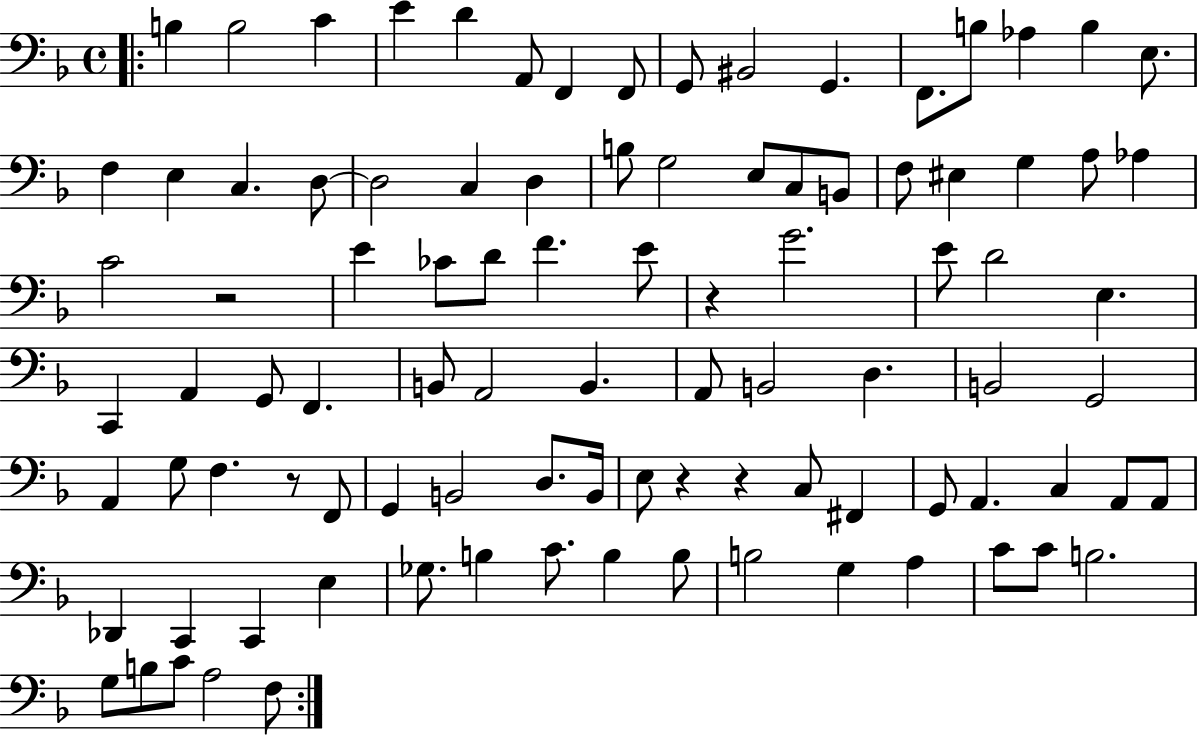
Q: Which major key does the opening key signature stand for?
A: F major